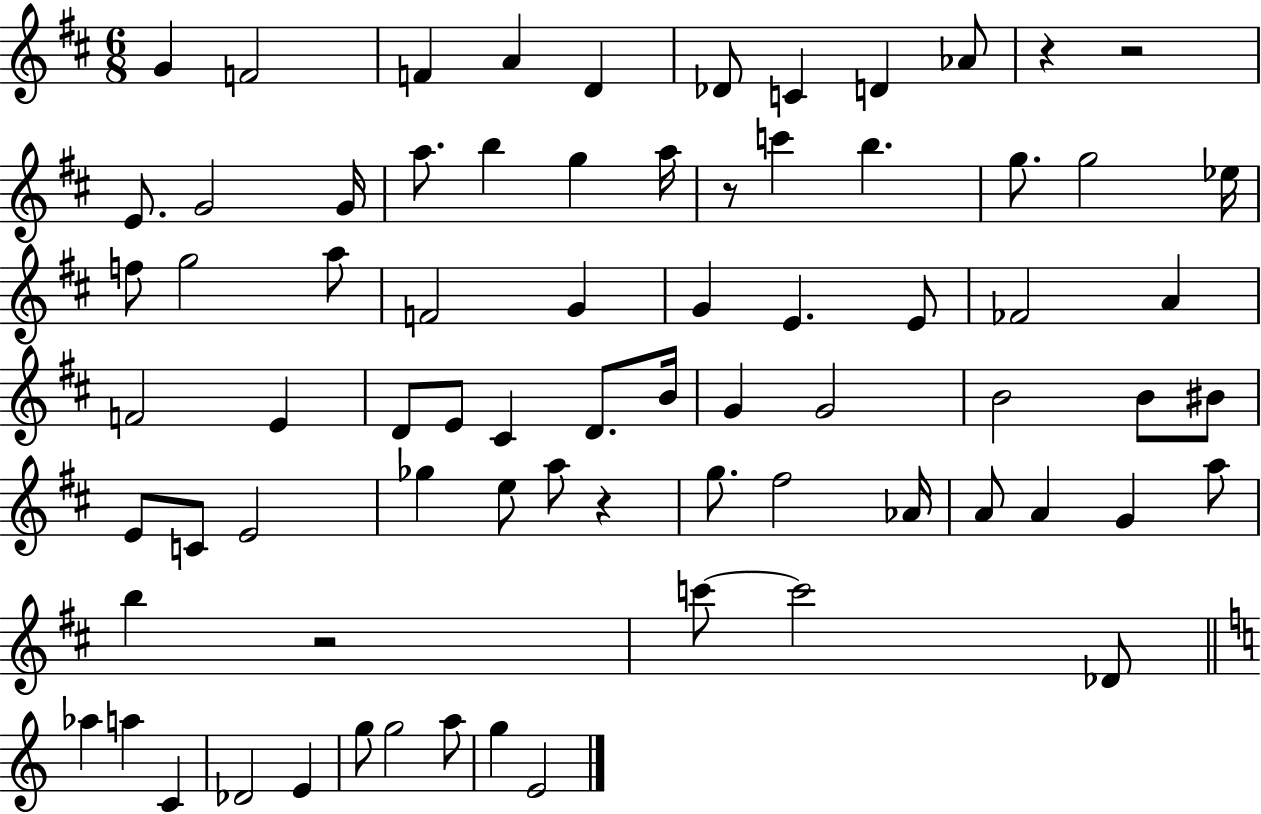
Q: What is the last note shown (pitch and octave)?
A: E4